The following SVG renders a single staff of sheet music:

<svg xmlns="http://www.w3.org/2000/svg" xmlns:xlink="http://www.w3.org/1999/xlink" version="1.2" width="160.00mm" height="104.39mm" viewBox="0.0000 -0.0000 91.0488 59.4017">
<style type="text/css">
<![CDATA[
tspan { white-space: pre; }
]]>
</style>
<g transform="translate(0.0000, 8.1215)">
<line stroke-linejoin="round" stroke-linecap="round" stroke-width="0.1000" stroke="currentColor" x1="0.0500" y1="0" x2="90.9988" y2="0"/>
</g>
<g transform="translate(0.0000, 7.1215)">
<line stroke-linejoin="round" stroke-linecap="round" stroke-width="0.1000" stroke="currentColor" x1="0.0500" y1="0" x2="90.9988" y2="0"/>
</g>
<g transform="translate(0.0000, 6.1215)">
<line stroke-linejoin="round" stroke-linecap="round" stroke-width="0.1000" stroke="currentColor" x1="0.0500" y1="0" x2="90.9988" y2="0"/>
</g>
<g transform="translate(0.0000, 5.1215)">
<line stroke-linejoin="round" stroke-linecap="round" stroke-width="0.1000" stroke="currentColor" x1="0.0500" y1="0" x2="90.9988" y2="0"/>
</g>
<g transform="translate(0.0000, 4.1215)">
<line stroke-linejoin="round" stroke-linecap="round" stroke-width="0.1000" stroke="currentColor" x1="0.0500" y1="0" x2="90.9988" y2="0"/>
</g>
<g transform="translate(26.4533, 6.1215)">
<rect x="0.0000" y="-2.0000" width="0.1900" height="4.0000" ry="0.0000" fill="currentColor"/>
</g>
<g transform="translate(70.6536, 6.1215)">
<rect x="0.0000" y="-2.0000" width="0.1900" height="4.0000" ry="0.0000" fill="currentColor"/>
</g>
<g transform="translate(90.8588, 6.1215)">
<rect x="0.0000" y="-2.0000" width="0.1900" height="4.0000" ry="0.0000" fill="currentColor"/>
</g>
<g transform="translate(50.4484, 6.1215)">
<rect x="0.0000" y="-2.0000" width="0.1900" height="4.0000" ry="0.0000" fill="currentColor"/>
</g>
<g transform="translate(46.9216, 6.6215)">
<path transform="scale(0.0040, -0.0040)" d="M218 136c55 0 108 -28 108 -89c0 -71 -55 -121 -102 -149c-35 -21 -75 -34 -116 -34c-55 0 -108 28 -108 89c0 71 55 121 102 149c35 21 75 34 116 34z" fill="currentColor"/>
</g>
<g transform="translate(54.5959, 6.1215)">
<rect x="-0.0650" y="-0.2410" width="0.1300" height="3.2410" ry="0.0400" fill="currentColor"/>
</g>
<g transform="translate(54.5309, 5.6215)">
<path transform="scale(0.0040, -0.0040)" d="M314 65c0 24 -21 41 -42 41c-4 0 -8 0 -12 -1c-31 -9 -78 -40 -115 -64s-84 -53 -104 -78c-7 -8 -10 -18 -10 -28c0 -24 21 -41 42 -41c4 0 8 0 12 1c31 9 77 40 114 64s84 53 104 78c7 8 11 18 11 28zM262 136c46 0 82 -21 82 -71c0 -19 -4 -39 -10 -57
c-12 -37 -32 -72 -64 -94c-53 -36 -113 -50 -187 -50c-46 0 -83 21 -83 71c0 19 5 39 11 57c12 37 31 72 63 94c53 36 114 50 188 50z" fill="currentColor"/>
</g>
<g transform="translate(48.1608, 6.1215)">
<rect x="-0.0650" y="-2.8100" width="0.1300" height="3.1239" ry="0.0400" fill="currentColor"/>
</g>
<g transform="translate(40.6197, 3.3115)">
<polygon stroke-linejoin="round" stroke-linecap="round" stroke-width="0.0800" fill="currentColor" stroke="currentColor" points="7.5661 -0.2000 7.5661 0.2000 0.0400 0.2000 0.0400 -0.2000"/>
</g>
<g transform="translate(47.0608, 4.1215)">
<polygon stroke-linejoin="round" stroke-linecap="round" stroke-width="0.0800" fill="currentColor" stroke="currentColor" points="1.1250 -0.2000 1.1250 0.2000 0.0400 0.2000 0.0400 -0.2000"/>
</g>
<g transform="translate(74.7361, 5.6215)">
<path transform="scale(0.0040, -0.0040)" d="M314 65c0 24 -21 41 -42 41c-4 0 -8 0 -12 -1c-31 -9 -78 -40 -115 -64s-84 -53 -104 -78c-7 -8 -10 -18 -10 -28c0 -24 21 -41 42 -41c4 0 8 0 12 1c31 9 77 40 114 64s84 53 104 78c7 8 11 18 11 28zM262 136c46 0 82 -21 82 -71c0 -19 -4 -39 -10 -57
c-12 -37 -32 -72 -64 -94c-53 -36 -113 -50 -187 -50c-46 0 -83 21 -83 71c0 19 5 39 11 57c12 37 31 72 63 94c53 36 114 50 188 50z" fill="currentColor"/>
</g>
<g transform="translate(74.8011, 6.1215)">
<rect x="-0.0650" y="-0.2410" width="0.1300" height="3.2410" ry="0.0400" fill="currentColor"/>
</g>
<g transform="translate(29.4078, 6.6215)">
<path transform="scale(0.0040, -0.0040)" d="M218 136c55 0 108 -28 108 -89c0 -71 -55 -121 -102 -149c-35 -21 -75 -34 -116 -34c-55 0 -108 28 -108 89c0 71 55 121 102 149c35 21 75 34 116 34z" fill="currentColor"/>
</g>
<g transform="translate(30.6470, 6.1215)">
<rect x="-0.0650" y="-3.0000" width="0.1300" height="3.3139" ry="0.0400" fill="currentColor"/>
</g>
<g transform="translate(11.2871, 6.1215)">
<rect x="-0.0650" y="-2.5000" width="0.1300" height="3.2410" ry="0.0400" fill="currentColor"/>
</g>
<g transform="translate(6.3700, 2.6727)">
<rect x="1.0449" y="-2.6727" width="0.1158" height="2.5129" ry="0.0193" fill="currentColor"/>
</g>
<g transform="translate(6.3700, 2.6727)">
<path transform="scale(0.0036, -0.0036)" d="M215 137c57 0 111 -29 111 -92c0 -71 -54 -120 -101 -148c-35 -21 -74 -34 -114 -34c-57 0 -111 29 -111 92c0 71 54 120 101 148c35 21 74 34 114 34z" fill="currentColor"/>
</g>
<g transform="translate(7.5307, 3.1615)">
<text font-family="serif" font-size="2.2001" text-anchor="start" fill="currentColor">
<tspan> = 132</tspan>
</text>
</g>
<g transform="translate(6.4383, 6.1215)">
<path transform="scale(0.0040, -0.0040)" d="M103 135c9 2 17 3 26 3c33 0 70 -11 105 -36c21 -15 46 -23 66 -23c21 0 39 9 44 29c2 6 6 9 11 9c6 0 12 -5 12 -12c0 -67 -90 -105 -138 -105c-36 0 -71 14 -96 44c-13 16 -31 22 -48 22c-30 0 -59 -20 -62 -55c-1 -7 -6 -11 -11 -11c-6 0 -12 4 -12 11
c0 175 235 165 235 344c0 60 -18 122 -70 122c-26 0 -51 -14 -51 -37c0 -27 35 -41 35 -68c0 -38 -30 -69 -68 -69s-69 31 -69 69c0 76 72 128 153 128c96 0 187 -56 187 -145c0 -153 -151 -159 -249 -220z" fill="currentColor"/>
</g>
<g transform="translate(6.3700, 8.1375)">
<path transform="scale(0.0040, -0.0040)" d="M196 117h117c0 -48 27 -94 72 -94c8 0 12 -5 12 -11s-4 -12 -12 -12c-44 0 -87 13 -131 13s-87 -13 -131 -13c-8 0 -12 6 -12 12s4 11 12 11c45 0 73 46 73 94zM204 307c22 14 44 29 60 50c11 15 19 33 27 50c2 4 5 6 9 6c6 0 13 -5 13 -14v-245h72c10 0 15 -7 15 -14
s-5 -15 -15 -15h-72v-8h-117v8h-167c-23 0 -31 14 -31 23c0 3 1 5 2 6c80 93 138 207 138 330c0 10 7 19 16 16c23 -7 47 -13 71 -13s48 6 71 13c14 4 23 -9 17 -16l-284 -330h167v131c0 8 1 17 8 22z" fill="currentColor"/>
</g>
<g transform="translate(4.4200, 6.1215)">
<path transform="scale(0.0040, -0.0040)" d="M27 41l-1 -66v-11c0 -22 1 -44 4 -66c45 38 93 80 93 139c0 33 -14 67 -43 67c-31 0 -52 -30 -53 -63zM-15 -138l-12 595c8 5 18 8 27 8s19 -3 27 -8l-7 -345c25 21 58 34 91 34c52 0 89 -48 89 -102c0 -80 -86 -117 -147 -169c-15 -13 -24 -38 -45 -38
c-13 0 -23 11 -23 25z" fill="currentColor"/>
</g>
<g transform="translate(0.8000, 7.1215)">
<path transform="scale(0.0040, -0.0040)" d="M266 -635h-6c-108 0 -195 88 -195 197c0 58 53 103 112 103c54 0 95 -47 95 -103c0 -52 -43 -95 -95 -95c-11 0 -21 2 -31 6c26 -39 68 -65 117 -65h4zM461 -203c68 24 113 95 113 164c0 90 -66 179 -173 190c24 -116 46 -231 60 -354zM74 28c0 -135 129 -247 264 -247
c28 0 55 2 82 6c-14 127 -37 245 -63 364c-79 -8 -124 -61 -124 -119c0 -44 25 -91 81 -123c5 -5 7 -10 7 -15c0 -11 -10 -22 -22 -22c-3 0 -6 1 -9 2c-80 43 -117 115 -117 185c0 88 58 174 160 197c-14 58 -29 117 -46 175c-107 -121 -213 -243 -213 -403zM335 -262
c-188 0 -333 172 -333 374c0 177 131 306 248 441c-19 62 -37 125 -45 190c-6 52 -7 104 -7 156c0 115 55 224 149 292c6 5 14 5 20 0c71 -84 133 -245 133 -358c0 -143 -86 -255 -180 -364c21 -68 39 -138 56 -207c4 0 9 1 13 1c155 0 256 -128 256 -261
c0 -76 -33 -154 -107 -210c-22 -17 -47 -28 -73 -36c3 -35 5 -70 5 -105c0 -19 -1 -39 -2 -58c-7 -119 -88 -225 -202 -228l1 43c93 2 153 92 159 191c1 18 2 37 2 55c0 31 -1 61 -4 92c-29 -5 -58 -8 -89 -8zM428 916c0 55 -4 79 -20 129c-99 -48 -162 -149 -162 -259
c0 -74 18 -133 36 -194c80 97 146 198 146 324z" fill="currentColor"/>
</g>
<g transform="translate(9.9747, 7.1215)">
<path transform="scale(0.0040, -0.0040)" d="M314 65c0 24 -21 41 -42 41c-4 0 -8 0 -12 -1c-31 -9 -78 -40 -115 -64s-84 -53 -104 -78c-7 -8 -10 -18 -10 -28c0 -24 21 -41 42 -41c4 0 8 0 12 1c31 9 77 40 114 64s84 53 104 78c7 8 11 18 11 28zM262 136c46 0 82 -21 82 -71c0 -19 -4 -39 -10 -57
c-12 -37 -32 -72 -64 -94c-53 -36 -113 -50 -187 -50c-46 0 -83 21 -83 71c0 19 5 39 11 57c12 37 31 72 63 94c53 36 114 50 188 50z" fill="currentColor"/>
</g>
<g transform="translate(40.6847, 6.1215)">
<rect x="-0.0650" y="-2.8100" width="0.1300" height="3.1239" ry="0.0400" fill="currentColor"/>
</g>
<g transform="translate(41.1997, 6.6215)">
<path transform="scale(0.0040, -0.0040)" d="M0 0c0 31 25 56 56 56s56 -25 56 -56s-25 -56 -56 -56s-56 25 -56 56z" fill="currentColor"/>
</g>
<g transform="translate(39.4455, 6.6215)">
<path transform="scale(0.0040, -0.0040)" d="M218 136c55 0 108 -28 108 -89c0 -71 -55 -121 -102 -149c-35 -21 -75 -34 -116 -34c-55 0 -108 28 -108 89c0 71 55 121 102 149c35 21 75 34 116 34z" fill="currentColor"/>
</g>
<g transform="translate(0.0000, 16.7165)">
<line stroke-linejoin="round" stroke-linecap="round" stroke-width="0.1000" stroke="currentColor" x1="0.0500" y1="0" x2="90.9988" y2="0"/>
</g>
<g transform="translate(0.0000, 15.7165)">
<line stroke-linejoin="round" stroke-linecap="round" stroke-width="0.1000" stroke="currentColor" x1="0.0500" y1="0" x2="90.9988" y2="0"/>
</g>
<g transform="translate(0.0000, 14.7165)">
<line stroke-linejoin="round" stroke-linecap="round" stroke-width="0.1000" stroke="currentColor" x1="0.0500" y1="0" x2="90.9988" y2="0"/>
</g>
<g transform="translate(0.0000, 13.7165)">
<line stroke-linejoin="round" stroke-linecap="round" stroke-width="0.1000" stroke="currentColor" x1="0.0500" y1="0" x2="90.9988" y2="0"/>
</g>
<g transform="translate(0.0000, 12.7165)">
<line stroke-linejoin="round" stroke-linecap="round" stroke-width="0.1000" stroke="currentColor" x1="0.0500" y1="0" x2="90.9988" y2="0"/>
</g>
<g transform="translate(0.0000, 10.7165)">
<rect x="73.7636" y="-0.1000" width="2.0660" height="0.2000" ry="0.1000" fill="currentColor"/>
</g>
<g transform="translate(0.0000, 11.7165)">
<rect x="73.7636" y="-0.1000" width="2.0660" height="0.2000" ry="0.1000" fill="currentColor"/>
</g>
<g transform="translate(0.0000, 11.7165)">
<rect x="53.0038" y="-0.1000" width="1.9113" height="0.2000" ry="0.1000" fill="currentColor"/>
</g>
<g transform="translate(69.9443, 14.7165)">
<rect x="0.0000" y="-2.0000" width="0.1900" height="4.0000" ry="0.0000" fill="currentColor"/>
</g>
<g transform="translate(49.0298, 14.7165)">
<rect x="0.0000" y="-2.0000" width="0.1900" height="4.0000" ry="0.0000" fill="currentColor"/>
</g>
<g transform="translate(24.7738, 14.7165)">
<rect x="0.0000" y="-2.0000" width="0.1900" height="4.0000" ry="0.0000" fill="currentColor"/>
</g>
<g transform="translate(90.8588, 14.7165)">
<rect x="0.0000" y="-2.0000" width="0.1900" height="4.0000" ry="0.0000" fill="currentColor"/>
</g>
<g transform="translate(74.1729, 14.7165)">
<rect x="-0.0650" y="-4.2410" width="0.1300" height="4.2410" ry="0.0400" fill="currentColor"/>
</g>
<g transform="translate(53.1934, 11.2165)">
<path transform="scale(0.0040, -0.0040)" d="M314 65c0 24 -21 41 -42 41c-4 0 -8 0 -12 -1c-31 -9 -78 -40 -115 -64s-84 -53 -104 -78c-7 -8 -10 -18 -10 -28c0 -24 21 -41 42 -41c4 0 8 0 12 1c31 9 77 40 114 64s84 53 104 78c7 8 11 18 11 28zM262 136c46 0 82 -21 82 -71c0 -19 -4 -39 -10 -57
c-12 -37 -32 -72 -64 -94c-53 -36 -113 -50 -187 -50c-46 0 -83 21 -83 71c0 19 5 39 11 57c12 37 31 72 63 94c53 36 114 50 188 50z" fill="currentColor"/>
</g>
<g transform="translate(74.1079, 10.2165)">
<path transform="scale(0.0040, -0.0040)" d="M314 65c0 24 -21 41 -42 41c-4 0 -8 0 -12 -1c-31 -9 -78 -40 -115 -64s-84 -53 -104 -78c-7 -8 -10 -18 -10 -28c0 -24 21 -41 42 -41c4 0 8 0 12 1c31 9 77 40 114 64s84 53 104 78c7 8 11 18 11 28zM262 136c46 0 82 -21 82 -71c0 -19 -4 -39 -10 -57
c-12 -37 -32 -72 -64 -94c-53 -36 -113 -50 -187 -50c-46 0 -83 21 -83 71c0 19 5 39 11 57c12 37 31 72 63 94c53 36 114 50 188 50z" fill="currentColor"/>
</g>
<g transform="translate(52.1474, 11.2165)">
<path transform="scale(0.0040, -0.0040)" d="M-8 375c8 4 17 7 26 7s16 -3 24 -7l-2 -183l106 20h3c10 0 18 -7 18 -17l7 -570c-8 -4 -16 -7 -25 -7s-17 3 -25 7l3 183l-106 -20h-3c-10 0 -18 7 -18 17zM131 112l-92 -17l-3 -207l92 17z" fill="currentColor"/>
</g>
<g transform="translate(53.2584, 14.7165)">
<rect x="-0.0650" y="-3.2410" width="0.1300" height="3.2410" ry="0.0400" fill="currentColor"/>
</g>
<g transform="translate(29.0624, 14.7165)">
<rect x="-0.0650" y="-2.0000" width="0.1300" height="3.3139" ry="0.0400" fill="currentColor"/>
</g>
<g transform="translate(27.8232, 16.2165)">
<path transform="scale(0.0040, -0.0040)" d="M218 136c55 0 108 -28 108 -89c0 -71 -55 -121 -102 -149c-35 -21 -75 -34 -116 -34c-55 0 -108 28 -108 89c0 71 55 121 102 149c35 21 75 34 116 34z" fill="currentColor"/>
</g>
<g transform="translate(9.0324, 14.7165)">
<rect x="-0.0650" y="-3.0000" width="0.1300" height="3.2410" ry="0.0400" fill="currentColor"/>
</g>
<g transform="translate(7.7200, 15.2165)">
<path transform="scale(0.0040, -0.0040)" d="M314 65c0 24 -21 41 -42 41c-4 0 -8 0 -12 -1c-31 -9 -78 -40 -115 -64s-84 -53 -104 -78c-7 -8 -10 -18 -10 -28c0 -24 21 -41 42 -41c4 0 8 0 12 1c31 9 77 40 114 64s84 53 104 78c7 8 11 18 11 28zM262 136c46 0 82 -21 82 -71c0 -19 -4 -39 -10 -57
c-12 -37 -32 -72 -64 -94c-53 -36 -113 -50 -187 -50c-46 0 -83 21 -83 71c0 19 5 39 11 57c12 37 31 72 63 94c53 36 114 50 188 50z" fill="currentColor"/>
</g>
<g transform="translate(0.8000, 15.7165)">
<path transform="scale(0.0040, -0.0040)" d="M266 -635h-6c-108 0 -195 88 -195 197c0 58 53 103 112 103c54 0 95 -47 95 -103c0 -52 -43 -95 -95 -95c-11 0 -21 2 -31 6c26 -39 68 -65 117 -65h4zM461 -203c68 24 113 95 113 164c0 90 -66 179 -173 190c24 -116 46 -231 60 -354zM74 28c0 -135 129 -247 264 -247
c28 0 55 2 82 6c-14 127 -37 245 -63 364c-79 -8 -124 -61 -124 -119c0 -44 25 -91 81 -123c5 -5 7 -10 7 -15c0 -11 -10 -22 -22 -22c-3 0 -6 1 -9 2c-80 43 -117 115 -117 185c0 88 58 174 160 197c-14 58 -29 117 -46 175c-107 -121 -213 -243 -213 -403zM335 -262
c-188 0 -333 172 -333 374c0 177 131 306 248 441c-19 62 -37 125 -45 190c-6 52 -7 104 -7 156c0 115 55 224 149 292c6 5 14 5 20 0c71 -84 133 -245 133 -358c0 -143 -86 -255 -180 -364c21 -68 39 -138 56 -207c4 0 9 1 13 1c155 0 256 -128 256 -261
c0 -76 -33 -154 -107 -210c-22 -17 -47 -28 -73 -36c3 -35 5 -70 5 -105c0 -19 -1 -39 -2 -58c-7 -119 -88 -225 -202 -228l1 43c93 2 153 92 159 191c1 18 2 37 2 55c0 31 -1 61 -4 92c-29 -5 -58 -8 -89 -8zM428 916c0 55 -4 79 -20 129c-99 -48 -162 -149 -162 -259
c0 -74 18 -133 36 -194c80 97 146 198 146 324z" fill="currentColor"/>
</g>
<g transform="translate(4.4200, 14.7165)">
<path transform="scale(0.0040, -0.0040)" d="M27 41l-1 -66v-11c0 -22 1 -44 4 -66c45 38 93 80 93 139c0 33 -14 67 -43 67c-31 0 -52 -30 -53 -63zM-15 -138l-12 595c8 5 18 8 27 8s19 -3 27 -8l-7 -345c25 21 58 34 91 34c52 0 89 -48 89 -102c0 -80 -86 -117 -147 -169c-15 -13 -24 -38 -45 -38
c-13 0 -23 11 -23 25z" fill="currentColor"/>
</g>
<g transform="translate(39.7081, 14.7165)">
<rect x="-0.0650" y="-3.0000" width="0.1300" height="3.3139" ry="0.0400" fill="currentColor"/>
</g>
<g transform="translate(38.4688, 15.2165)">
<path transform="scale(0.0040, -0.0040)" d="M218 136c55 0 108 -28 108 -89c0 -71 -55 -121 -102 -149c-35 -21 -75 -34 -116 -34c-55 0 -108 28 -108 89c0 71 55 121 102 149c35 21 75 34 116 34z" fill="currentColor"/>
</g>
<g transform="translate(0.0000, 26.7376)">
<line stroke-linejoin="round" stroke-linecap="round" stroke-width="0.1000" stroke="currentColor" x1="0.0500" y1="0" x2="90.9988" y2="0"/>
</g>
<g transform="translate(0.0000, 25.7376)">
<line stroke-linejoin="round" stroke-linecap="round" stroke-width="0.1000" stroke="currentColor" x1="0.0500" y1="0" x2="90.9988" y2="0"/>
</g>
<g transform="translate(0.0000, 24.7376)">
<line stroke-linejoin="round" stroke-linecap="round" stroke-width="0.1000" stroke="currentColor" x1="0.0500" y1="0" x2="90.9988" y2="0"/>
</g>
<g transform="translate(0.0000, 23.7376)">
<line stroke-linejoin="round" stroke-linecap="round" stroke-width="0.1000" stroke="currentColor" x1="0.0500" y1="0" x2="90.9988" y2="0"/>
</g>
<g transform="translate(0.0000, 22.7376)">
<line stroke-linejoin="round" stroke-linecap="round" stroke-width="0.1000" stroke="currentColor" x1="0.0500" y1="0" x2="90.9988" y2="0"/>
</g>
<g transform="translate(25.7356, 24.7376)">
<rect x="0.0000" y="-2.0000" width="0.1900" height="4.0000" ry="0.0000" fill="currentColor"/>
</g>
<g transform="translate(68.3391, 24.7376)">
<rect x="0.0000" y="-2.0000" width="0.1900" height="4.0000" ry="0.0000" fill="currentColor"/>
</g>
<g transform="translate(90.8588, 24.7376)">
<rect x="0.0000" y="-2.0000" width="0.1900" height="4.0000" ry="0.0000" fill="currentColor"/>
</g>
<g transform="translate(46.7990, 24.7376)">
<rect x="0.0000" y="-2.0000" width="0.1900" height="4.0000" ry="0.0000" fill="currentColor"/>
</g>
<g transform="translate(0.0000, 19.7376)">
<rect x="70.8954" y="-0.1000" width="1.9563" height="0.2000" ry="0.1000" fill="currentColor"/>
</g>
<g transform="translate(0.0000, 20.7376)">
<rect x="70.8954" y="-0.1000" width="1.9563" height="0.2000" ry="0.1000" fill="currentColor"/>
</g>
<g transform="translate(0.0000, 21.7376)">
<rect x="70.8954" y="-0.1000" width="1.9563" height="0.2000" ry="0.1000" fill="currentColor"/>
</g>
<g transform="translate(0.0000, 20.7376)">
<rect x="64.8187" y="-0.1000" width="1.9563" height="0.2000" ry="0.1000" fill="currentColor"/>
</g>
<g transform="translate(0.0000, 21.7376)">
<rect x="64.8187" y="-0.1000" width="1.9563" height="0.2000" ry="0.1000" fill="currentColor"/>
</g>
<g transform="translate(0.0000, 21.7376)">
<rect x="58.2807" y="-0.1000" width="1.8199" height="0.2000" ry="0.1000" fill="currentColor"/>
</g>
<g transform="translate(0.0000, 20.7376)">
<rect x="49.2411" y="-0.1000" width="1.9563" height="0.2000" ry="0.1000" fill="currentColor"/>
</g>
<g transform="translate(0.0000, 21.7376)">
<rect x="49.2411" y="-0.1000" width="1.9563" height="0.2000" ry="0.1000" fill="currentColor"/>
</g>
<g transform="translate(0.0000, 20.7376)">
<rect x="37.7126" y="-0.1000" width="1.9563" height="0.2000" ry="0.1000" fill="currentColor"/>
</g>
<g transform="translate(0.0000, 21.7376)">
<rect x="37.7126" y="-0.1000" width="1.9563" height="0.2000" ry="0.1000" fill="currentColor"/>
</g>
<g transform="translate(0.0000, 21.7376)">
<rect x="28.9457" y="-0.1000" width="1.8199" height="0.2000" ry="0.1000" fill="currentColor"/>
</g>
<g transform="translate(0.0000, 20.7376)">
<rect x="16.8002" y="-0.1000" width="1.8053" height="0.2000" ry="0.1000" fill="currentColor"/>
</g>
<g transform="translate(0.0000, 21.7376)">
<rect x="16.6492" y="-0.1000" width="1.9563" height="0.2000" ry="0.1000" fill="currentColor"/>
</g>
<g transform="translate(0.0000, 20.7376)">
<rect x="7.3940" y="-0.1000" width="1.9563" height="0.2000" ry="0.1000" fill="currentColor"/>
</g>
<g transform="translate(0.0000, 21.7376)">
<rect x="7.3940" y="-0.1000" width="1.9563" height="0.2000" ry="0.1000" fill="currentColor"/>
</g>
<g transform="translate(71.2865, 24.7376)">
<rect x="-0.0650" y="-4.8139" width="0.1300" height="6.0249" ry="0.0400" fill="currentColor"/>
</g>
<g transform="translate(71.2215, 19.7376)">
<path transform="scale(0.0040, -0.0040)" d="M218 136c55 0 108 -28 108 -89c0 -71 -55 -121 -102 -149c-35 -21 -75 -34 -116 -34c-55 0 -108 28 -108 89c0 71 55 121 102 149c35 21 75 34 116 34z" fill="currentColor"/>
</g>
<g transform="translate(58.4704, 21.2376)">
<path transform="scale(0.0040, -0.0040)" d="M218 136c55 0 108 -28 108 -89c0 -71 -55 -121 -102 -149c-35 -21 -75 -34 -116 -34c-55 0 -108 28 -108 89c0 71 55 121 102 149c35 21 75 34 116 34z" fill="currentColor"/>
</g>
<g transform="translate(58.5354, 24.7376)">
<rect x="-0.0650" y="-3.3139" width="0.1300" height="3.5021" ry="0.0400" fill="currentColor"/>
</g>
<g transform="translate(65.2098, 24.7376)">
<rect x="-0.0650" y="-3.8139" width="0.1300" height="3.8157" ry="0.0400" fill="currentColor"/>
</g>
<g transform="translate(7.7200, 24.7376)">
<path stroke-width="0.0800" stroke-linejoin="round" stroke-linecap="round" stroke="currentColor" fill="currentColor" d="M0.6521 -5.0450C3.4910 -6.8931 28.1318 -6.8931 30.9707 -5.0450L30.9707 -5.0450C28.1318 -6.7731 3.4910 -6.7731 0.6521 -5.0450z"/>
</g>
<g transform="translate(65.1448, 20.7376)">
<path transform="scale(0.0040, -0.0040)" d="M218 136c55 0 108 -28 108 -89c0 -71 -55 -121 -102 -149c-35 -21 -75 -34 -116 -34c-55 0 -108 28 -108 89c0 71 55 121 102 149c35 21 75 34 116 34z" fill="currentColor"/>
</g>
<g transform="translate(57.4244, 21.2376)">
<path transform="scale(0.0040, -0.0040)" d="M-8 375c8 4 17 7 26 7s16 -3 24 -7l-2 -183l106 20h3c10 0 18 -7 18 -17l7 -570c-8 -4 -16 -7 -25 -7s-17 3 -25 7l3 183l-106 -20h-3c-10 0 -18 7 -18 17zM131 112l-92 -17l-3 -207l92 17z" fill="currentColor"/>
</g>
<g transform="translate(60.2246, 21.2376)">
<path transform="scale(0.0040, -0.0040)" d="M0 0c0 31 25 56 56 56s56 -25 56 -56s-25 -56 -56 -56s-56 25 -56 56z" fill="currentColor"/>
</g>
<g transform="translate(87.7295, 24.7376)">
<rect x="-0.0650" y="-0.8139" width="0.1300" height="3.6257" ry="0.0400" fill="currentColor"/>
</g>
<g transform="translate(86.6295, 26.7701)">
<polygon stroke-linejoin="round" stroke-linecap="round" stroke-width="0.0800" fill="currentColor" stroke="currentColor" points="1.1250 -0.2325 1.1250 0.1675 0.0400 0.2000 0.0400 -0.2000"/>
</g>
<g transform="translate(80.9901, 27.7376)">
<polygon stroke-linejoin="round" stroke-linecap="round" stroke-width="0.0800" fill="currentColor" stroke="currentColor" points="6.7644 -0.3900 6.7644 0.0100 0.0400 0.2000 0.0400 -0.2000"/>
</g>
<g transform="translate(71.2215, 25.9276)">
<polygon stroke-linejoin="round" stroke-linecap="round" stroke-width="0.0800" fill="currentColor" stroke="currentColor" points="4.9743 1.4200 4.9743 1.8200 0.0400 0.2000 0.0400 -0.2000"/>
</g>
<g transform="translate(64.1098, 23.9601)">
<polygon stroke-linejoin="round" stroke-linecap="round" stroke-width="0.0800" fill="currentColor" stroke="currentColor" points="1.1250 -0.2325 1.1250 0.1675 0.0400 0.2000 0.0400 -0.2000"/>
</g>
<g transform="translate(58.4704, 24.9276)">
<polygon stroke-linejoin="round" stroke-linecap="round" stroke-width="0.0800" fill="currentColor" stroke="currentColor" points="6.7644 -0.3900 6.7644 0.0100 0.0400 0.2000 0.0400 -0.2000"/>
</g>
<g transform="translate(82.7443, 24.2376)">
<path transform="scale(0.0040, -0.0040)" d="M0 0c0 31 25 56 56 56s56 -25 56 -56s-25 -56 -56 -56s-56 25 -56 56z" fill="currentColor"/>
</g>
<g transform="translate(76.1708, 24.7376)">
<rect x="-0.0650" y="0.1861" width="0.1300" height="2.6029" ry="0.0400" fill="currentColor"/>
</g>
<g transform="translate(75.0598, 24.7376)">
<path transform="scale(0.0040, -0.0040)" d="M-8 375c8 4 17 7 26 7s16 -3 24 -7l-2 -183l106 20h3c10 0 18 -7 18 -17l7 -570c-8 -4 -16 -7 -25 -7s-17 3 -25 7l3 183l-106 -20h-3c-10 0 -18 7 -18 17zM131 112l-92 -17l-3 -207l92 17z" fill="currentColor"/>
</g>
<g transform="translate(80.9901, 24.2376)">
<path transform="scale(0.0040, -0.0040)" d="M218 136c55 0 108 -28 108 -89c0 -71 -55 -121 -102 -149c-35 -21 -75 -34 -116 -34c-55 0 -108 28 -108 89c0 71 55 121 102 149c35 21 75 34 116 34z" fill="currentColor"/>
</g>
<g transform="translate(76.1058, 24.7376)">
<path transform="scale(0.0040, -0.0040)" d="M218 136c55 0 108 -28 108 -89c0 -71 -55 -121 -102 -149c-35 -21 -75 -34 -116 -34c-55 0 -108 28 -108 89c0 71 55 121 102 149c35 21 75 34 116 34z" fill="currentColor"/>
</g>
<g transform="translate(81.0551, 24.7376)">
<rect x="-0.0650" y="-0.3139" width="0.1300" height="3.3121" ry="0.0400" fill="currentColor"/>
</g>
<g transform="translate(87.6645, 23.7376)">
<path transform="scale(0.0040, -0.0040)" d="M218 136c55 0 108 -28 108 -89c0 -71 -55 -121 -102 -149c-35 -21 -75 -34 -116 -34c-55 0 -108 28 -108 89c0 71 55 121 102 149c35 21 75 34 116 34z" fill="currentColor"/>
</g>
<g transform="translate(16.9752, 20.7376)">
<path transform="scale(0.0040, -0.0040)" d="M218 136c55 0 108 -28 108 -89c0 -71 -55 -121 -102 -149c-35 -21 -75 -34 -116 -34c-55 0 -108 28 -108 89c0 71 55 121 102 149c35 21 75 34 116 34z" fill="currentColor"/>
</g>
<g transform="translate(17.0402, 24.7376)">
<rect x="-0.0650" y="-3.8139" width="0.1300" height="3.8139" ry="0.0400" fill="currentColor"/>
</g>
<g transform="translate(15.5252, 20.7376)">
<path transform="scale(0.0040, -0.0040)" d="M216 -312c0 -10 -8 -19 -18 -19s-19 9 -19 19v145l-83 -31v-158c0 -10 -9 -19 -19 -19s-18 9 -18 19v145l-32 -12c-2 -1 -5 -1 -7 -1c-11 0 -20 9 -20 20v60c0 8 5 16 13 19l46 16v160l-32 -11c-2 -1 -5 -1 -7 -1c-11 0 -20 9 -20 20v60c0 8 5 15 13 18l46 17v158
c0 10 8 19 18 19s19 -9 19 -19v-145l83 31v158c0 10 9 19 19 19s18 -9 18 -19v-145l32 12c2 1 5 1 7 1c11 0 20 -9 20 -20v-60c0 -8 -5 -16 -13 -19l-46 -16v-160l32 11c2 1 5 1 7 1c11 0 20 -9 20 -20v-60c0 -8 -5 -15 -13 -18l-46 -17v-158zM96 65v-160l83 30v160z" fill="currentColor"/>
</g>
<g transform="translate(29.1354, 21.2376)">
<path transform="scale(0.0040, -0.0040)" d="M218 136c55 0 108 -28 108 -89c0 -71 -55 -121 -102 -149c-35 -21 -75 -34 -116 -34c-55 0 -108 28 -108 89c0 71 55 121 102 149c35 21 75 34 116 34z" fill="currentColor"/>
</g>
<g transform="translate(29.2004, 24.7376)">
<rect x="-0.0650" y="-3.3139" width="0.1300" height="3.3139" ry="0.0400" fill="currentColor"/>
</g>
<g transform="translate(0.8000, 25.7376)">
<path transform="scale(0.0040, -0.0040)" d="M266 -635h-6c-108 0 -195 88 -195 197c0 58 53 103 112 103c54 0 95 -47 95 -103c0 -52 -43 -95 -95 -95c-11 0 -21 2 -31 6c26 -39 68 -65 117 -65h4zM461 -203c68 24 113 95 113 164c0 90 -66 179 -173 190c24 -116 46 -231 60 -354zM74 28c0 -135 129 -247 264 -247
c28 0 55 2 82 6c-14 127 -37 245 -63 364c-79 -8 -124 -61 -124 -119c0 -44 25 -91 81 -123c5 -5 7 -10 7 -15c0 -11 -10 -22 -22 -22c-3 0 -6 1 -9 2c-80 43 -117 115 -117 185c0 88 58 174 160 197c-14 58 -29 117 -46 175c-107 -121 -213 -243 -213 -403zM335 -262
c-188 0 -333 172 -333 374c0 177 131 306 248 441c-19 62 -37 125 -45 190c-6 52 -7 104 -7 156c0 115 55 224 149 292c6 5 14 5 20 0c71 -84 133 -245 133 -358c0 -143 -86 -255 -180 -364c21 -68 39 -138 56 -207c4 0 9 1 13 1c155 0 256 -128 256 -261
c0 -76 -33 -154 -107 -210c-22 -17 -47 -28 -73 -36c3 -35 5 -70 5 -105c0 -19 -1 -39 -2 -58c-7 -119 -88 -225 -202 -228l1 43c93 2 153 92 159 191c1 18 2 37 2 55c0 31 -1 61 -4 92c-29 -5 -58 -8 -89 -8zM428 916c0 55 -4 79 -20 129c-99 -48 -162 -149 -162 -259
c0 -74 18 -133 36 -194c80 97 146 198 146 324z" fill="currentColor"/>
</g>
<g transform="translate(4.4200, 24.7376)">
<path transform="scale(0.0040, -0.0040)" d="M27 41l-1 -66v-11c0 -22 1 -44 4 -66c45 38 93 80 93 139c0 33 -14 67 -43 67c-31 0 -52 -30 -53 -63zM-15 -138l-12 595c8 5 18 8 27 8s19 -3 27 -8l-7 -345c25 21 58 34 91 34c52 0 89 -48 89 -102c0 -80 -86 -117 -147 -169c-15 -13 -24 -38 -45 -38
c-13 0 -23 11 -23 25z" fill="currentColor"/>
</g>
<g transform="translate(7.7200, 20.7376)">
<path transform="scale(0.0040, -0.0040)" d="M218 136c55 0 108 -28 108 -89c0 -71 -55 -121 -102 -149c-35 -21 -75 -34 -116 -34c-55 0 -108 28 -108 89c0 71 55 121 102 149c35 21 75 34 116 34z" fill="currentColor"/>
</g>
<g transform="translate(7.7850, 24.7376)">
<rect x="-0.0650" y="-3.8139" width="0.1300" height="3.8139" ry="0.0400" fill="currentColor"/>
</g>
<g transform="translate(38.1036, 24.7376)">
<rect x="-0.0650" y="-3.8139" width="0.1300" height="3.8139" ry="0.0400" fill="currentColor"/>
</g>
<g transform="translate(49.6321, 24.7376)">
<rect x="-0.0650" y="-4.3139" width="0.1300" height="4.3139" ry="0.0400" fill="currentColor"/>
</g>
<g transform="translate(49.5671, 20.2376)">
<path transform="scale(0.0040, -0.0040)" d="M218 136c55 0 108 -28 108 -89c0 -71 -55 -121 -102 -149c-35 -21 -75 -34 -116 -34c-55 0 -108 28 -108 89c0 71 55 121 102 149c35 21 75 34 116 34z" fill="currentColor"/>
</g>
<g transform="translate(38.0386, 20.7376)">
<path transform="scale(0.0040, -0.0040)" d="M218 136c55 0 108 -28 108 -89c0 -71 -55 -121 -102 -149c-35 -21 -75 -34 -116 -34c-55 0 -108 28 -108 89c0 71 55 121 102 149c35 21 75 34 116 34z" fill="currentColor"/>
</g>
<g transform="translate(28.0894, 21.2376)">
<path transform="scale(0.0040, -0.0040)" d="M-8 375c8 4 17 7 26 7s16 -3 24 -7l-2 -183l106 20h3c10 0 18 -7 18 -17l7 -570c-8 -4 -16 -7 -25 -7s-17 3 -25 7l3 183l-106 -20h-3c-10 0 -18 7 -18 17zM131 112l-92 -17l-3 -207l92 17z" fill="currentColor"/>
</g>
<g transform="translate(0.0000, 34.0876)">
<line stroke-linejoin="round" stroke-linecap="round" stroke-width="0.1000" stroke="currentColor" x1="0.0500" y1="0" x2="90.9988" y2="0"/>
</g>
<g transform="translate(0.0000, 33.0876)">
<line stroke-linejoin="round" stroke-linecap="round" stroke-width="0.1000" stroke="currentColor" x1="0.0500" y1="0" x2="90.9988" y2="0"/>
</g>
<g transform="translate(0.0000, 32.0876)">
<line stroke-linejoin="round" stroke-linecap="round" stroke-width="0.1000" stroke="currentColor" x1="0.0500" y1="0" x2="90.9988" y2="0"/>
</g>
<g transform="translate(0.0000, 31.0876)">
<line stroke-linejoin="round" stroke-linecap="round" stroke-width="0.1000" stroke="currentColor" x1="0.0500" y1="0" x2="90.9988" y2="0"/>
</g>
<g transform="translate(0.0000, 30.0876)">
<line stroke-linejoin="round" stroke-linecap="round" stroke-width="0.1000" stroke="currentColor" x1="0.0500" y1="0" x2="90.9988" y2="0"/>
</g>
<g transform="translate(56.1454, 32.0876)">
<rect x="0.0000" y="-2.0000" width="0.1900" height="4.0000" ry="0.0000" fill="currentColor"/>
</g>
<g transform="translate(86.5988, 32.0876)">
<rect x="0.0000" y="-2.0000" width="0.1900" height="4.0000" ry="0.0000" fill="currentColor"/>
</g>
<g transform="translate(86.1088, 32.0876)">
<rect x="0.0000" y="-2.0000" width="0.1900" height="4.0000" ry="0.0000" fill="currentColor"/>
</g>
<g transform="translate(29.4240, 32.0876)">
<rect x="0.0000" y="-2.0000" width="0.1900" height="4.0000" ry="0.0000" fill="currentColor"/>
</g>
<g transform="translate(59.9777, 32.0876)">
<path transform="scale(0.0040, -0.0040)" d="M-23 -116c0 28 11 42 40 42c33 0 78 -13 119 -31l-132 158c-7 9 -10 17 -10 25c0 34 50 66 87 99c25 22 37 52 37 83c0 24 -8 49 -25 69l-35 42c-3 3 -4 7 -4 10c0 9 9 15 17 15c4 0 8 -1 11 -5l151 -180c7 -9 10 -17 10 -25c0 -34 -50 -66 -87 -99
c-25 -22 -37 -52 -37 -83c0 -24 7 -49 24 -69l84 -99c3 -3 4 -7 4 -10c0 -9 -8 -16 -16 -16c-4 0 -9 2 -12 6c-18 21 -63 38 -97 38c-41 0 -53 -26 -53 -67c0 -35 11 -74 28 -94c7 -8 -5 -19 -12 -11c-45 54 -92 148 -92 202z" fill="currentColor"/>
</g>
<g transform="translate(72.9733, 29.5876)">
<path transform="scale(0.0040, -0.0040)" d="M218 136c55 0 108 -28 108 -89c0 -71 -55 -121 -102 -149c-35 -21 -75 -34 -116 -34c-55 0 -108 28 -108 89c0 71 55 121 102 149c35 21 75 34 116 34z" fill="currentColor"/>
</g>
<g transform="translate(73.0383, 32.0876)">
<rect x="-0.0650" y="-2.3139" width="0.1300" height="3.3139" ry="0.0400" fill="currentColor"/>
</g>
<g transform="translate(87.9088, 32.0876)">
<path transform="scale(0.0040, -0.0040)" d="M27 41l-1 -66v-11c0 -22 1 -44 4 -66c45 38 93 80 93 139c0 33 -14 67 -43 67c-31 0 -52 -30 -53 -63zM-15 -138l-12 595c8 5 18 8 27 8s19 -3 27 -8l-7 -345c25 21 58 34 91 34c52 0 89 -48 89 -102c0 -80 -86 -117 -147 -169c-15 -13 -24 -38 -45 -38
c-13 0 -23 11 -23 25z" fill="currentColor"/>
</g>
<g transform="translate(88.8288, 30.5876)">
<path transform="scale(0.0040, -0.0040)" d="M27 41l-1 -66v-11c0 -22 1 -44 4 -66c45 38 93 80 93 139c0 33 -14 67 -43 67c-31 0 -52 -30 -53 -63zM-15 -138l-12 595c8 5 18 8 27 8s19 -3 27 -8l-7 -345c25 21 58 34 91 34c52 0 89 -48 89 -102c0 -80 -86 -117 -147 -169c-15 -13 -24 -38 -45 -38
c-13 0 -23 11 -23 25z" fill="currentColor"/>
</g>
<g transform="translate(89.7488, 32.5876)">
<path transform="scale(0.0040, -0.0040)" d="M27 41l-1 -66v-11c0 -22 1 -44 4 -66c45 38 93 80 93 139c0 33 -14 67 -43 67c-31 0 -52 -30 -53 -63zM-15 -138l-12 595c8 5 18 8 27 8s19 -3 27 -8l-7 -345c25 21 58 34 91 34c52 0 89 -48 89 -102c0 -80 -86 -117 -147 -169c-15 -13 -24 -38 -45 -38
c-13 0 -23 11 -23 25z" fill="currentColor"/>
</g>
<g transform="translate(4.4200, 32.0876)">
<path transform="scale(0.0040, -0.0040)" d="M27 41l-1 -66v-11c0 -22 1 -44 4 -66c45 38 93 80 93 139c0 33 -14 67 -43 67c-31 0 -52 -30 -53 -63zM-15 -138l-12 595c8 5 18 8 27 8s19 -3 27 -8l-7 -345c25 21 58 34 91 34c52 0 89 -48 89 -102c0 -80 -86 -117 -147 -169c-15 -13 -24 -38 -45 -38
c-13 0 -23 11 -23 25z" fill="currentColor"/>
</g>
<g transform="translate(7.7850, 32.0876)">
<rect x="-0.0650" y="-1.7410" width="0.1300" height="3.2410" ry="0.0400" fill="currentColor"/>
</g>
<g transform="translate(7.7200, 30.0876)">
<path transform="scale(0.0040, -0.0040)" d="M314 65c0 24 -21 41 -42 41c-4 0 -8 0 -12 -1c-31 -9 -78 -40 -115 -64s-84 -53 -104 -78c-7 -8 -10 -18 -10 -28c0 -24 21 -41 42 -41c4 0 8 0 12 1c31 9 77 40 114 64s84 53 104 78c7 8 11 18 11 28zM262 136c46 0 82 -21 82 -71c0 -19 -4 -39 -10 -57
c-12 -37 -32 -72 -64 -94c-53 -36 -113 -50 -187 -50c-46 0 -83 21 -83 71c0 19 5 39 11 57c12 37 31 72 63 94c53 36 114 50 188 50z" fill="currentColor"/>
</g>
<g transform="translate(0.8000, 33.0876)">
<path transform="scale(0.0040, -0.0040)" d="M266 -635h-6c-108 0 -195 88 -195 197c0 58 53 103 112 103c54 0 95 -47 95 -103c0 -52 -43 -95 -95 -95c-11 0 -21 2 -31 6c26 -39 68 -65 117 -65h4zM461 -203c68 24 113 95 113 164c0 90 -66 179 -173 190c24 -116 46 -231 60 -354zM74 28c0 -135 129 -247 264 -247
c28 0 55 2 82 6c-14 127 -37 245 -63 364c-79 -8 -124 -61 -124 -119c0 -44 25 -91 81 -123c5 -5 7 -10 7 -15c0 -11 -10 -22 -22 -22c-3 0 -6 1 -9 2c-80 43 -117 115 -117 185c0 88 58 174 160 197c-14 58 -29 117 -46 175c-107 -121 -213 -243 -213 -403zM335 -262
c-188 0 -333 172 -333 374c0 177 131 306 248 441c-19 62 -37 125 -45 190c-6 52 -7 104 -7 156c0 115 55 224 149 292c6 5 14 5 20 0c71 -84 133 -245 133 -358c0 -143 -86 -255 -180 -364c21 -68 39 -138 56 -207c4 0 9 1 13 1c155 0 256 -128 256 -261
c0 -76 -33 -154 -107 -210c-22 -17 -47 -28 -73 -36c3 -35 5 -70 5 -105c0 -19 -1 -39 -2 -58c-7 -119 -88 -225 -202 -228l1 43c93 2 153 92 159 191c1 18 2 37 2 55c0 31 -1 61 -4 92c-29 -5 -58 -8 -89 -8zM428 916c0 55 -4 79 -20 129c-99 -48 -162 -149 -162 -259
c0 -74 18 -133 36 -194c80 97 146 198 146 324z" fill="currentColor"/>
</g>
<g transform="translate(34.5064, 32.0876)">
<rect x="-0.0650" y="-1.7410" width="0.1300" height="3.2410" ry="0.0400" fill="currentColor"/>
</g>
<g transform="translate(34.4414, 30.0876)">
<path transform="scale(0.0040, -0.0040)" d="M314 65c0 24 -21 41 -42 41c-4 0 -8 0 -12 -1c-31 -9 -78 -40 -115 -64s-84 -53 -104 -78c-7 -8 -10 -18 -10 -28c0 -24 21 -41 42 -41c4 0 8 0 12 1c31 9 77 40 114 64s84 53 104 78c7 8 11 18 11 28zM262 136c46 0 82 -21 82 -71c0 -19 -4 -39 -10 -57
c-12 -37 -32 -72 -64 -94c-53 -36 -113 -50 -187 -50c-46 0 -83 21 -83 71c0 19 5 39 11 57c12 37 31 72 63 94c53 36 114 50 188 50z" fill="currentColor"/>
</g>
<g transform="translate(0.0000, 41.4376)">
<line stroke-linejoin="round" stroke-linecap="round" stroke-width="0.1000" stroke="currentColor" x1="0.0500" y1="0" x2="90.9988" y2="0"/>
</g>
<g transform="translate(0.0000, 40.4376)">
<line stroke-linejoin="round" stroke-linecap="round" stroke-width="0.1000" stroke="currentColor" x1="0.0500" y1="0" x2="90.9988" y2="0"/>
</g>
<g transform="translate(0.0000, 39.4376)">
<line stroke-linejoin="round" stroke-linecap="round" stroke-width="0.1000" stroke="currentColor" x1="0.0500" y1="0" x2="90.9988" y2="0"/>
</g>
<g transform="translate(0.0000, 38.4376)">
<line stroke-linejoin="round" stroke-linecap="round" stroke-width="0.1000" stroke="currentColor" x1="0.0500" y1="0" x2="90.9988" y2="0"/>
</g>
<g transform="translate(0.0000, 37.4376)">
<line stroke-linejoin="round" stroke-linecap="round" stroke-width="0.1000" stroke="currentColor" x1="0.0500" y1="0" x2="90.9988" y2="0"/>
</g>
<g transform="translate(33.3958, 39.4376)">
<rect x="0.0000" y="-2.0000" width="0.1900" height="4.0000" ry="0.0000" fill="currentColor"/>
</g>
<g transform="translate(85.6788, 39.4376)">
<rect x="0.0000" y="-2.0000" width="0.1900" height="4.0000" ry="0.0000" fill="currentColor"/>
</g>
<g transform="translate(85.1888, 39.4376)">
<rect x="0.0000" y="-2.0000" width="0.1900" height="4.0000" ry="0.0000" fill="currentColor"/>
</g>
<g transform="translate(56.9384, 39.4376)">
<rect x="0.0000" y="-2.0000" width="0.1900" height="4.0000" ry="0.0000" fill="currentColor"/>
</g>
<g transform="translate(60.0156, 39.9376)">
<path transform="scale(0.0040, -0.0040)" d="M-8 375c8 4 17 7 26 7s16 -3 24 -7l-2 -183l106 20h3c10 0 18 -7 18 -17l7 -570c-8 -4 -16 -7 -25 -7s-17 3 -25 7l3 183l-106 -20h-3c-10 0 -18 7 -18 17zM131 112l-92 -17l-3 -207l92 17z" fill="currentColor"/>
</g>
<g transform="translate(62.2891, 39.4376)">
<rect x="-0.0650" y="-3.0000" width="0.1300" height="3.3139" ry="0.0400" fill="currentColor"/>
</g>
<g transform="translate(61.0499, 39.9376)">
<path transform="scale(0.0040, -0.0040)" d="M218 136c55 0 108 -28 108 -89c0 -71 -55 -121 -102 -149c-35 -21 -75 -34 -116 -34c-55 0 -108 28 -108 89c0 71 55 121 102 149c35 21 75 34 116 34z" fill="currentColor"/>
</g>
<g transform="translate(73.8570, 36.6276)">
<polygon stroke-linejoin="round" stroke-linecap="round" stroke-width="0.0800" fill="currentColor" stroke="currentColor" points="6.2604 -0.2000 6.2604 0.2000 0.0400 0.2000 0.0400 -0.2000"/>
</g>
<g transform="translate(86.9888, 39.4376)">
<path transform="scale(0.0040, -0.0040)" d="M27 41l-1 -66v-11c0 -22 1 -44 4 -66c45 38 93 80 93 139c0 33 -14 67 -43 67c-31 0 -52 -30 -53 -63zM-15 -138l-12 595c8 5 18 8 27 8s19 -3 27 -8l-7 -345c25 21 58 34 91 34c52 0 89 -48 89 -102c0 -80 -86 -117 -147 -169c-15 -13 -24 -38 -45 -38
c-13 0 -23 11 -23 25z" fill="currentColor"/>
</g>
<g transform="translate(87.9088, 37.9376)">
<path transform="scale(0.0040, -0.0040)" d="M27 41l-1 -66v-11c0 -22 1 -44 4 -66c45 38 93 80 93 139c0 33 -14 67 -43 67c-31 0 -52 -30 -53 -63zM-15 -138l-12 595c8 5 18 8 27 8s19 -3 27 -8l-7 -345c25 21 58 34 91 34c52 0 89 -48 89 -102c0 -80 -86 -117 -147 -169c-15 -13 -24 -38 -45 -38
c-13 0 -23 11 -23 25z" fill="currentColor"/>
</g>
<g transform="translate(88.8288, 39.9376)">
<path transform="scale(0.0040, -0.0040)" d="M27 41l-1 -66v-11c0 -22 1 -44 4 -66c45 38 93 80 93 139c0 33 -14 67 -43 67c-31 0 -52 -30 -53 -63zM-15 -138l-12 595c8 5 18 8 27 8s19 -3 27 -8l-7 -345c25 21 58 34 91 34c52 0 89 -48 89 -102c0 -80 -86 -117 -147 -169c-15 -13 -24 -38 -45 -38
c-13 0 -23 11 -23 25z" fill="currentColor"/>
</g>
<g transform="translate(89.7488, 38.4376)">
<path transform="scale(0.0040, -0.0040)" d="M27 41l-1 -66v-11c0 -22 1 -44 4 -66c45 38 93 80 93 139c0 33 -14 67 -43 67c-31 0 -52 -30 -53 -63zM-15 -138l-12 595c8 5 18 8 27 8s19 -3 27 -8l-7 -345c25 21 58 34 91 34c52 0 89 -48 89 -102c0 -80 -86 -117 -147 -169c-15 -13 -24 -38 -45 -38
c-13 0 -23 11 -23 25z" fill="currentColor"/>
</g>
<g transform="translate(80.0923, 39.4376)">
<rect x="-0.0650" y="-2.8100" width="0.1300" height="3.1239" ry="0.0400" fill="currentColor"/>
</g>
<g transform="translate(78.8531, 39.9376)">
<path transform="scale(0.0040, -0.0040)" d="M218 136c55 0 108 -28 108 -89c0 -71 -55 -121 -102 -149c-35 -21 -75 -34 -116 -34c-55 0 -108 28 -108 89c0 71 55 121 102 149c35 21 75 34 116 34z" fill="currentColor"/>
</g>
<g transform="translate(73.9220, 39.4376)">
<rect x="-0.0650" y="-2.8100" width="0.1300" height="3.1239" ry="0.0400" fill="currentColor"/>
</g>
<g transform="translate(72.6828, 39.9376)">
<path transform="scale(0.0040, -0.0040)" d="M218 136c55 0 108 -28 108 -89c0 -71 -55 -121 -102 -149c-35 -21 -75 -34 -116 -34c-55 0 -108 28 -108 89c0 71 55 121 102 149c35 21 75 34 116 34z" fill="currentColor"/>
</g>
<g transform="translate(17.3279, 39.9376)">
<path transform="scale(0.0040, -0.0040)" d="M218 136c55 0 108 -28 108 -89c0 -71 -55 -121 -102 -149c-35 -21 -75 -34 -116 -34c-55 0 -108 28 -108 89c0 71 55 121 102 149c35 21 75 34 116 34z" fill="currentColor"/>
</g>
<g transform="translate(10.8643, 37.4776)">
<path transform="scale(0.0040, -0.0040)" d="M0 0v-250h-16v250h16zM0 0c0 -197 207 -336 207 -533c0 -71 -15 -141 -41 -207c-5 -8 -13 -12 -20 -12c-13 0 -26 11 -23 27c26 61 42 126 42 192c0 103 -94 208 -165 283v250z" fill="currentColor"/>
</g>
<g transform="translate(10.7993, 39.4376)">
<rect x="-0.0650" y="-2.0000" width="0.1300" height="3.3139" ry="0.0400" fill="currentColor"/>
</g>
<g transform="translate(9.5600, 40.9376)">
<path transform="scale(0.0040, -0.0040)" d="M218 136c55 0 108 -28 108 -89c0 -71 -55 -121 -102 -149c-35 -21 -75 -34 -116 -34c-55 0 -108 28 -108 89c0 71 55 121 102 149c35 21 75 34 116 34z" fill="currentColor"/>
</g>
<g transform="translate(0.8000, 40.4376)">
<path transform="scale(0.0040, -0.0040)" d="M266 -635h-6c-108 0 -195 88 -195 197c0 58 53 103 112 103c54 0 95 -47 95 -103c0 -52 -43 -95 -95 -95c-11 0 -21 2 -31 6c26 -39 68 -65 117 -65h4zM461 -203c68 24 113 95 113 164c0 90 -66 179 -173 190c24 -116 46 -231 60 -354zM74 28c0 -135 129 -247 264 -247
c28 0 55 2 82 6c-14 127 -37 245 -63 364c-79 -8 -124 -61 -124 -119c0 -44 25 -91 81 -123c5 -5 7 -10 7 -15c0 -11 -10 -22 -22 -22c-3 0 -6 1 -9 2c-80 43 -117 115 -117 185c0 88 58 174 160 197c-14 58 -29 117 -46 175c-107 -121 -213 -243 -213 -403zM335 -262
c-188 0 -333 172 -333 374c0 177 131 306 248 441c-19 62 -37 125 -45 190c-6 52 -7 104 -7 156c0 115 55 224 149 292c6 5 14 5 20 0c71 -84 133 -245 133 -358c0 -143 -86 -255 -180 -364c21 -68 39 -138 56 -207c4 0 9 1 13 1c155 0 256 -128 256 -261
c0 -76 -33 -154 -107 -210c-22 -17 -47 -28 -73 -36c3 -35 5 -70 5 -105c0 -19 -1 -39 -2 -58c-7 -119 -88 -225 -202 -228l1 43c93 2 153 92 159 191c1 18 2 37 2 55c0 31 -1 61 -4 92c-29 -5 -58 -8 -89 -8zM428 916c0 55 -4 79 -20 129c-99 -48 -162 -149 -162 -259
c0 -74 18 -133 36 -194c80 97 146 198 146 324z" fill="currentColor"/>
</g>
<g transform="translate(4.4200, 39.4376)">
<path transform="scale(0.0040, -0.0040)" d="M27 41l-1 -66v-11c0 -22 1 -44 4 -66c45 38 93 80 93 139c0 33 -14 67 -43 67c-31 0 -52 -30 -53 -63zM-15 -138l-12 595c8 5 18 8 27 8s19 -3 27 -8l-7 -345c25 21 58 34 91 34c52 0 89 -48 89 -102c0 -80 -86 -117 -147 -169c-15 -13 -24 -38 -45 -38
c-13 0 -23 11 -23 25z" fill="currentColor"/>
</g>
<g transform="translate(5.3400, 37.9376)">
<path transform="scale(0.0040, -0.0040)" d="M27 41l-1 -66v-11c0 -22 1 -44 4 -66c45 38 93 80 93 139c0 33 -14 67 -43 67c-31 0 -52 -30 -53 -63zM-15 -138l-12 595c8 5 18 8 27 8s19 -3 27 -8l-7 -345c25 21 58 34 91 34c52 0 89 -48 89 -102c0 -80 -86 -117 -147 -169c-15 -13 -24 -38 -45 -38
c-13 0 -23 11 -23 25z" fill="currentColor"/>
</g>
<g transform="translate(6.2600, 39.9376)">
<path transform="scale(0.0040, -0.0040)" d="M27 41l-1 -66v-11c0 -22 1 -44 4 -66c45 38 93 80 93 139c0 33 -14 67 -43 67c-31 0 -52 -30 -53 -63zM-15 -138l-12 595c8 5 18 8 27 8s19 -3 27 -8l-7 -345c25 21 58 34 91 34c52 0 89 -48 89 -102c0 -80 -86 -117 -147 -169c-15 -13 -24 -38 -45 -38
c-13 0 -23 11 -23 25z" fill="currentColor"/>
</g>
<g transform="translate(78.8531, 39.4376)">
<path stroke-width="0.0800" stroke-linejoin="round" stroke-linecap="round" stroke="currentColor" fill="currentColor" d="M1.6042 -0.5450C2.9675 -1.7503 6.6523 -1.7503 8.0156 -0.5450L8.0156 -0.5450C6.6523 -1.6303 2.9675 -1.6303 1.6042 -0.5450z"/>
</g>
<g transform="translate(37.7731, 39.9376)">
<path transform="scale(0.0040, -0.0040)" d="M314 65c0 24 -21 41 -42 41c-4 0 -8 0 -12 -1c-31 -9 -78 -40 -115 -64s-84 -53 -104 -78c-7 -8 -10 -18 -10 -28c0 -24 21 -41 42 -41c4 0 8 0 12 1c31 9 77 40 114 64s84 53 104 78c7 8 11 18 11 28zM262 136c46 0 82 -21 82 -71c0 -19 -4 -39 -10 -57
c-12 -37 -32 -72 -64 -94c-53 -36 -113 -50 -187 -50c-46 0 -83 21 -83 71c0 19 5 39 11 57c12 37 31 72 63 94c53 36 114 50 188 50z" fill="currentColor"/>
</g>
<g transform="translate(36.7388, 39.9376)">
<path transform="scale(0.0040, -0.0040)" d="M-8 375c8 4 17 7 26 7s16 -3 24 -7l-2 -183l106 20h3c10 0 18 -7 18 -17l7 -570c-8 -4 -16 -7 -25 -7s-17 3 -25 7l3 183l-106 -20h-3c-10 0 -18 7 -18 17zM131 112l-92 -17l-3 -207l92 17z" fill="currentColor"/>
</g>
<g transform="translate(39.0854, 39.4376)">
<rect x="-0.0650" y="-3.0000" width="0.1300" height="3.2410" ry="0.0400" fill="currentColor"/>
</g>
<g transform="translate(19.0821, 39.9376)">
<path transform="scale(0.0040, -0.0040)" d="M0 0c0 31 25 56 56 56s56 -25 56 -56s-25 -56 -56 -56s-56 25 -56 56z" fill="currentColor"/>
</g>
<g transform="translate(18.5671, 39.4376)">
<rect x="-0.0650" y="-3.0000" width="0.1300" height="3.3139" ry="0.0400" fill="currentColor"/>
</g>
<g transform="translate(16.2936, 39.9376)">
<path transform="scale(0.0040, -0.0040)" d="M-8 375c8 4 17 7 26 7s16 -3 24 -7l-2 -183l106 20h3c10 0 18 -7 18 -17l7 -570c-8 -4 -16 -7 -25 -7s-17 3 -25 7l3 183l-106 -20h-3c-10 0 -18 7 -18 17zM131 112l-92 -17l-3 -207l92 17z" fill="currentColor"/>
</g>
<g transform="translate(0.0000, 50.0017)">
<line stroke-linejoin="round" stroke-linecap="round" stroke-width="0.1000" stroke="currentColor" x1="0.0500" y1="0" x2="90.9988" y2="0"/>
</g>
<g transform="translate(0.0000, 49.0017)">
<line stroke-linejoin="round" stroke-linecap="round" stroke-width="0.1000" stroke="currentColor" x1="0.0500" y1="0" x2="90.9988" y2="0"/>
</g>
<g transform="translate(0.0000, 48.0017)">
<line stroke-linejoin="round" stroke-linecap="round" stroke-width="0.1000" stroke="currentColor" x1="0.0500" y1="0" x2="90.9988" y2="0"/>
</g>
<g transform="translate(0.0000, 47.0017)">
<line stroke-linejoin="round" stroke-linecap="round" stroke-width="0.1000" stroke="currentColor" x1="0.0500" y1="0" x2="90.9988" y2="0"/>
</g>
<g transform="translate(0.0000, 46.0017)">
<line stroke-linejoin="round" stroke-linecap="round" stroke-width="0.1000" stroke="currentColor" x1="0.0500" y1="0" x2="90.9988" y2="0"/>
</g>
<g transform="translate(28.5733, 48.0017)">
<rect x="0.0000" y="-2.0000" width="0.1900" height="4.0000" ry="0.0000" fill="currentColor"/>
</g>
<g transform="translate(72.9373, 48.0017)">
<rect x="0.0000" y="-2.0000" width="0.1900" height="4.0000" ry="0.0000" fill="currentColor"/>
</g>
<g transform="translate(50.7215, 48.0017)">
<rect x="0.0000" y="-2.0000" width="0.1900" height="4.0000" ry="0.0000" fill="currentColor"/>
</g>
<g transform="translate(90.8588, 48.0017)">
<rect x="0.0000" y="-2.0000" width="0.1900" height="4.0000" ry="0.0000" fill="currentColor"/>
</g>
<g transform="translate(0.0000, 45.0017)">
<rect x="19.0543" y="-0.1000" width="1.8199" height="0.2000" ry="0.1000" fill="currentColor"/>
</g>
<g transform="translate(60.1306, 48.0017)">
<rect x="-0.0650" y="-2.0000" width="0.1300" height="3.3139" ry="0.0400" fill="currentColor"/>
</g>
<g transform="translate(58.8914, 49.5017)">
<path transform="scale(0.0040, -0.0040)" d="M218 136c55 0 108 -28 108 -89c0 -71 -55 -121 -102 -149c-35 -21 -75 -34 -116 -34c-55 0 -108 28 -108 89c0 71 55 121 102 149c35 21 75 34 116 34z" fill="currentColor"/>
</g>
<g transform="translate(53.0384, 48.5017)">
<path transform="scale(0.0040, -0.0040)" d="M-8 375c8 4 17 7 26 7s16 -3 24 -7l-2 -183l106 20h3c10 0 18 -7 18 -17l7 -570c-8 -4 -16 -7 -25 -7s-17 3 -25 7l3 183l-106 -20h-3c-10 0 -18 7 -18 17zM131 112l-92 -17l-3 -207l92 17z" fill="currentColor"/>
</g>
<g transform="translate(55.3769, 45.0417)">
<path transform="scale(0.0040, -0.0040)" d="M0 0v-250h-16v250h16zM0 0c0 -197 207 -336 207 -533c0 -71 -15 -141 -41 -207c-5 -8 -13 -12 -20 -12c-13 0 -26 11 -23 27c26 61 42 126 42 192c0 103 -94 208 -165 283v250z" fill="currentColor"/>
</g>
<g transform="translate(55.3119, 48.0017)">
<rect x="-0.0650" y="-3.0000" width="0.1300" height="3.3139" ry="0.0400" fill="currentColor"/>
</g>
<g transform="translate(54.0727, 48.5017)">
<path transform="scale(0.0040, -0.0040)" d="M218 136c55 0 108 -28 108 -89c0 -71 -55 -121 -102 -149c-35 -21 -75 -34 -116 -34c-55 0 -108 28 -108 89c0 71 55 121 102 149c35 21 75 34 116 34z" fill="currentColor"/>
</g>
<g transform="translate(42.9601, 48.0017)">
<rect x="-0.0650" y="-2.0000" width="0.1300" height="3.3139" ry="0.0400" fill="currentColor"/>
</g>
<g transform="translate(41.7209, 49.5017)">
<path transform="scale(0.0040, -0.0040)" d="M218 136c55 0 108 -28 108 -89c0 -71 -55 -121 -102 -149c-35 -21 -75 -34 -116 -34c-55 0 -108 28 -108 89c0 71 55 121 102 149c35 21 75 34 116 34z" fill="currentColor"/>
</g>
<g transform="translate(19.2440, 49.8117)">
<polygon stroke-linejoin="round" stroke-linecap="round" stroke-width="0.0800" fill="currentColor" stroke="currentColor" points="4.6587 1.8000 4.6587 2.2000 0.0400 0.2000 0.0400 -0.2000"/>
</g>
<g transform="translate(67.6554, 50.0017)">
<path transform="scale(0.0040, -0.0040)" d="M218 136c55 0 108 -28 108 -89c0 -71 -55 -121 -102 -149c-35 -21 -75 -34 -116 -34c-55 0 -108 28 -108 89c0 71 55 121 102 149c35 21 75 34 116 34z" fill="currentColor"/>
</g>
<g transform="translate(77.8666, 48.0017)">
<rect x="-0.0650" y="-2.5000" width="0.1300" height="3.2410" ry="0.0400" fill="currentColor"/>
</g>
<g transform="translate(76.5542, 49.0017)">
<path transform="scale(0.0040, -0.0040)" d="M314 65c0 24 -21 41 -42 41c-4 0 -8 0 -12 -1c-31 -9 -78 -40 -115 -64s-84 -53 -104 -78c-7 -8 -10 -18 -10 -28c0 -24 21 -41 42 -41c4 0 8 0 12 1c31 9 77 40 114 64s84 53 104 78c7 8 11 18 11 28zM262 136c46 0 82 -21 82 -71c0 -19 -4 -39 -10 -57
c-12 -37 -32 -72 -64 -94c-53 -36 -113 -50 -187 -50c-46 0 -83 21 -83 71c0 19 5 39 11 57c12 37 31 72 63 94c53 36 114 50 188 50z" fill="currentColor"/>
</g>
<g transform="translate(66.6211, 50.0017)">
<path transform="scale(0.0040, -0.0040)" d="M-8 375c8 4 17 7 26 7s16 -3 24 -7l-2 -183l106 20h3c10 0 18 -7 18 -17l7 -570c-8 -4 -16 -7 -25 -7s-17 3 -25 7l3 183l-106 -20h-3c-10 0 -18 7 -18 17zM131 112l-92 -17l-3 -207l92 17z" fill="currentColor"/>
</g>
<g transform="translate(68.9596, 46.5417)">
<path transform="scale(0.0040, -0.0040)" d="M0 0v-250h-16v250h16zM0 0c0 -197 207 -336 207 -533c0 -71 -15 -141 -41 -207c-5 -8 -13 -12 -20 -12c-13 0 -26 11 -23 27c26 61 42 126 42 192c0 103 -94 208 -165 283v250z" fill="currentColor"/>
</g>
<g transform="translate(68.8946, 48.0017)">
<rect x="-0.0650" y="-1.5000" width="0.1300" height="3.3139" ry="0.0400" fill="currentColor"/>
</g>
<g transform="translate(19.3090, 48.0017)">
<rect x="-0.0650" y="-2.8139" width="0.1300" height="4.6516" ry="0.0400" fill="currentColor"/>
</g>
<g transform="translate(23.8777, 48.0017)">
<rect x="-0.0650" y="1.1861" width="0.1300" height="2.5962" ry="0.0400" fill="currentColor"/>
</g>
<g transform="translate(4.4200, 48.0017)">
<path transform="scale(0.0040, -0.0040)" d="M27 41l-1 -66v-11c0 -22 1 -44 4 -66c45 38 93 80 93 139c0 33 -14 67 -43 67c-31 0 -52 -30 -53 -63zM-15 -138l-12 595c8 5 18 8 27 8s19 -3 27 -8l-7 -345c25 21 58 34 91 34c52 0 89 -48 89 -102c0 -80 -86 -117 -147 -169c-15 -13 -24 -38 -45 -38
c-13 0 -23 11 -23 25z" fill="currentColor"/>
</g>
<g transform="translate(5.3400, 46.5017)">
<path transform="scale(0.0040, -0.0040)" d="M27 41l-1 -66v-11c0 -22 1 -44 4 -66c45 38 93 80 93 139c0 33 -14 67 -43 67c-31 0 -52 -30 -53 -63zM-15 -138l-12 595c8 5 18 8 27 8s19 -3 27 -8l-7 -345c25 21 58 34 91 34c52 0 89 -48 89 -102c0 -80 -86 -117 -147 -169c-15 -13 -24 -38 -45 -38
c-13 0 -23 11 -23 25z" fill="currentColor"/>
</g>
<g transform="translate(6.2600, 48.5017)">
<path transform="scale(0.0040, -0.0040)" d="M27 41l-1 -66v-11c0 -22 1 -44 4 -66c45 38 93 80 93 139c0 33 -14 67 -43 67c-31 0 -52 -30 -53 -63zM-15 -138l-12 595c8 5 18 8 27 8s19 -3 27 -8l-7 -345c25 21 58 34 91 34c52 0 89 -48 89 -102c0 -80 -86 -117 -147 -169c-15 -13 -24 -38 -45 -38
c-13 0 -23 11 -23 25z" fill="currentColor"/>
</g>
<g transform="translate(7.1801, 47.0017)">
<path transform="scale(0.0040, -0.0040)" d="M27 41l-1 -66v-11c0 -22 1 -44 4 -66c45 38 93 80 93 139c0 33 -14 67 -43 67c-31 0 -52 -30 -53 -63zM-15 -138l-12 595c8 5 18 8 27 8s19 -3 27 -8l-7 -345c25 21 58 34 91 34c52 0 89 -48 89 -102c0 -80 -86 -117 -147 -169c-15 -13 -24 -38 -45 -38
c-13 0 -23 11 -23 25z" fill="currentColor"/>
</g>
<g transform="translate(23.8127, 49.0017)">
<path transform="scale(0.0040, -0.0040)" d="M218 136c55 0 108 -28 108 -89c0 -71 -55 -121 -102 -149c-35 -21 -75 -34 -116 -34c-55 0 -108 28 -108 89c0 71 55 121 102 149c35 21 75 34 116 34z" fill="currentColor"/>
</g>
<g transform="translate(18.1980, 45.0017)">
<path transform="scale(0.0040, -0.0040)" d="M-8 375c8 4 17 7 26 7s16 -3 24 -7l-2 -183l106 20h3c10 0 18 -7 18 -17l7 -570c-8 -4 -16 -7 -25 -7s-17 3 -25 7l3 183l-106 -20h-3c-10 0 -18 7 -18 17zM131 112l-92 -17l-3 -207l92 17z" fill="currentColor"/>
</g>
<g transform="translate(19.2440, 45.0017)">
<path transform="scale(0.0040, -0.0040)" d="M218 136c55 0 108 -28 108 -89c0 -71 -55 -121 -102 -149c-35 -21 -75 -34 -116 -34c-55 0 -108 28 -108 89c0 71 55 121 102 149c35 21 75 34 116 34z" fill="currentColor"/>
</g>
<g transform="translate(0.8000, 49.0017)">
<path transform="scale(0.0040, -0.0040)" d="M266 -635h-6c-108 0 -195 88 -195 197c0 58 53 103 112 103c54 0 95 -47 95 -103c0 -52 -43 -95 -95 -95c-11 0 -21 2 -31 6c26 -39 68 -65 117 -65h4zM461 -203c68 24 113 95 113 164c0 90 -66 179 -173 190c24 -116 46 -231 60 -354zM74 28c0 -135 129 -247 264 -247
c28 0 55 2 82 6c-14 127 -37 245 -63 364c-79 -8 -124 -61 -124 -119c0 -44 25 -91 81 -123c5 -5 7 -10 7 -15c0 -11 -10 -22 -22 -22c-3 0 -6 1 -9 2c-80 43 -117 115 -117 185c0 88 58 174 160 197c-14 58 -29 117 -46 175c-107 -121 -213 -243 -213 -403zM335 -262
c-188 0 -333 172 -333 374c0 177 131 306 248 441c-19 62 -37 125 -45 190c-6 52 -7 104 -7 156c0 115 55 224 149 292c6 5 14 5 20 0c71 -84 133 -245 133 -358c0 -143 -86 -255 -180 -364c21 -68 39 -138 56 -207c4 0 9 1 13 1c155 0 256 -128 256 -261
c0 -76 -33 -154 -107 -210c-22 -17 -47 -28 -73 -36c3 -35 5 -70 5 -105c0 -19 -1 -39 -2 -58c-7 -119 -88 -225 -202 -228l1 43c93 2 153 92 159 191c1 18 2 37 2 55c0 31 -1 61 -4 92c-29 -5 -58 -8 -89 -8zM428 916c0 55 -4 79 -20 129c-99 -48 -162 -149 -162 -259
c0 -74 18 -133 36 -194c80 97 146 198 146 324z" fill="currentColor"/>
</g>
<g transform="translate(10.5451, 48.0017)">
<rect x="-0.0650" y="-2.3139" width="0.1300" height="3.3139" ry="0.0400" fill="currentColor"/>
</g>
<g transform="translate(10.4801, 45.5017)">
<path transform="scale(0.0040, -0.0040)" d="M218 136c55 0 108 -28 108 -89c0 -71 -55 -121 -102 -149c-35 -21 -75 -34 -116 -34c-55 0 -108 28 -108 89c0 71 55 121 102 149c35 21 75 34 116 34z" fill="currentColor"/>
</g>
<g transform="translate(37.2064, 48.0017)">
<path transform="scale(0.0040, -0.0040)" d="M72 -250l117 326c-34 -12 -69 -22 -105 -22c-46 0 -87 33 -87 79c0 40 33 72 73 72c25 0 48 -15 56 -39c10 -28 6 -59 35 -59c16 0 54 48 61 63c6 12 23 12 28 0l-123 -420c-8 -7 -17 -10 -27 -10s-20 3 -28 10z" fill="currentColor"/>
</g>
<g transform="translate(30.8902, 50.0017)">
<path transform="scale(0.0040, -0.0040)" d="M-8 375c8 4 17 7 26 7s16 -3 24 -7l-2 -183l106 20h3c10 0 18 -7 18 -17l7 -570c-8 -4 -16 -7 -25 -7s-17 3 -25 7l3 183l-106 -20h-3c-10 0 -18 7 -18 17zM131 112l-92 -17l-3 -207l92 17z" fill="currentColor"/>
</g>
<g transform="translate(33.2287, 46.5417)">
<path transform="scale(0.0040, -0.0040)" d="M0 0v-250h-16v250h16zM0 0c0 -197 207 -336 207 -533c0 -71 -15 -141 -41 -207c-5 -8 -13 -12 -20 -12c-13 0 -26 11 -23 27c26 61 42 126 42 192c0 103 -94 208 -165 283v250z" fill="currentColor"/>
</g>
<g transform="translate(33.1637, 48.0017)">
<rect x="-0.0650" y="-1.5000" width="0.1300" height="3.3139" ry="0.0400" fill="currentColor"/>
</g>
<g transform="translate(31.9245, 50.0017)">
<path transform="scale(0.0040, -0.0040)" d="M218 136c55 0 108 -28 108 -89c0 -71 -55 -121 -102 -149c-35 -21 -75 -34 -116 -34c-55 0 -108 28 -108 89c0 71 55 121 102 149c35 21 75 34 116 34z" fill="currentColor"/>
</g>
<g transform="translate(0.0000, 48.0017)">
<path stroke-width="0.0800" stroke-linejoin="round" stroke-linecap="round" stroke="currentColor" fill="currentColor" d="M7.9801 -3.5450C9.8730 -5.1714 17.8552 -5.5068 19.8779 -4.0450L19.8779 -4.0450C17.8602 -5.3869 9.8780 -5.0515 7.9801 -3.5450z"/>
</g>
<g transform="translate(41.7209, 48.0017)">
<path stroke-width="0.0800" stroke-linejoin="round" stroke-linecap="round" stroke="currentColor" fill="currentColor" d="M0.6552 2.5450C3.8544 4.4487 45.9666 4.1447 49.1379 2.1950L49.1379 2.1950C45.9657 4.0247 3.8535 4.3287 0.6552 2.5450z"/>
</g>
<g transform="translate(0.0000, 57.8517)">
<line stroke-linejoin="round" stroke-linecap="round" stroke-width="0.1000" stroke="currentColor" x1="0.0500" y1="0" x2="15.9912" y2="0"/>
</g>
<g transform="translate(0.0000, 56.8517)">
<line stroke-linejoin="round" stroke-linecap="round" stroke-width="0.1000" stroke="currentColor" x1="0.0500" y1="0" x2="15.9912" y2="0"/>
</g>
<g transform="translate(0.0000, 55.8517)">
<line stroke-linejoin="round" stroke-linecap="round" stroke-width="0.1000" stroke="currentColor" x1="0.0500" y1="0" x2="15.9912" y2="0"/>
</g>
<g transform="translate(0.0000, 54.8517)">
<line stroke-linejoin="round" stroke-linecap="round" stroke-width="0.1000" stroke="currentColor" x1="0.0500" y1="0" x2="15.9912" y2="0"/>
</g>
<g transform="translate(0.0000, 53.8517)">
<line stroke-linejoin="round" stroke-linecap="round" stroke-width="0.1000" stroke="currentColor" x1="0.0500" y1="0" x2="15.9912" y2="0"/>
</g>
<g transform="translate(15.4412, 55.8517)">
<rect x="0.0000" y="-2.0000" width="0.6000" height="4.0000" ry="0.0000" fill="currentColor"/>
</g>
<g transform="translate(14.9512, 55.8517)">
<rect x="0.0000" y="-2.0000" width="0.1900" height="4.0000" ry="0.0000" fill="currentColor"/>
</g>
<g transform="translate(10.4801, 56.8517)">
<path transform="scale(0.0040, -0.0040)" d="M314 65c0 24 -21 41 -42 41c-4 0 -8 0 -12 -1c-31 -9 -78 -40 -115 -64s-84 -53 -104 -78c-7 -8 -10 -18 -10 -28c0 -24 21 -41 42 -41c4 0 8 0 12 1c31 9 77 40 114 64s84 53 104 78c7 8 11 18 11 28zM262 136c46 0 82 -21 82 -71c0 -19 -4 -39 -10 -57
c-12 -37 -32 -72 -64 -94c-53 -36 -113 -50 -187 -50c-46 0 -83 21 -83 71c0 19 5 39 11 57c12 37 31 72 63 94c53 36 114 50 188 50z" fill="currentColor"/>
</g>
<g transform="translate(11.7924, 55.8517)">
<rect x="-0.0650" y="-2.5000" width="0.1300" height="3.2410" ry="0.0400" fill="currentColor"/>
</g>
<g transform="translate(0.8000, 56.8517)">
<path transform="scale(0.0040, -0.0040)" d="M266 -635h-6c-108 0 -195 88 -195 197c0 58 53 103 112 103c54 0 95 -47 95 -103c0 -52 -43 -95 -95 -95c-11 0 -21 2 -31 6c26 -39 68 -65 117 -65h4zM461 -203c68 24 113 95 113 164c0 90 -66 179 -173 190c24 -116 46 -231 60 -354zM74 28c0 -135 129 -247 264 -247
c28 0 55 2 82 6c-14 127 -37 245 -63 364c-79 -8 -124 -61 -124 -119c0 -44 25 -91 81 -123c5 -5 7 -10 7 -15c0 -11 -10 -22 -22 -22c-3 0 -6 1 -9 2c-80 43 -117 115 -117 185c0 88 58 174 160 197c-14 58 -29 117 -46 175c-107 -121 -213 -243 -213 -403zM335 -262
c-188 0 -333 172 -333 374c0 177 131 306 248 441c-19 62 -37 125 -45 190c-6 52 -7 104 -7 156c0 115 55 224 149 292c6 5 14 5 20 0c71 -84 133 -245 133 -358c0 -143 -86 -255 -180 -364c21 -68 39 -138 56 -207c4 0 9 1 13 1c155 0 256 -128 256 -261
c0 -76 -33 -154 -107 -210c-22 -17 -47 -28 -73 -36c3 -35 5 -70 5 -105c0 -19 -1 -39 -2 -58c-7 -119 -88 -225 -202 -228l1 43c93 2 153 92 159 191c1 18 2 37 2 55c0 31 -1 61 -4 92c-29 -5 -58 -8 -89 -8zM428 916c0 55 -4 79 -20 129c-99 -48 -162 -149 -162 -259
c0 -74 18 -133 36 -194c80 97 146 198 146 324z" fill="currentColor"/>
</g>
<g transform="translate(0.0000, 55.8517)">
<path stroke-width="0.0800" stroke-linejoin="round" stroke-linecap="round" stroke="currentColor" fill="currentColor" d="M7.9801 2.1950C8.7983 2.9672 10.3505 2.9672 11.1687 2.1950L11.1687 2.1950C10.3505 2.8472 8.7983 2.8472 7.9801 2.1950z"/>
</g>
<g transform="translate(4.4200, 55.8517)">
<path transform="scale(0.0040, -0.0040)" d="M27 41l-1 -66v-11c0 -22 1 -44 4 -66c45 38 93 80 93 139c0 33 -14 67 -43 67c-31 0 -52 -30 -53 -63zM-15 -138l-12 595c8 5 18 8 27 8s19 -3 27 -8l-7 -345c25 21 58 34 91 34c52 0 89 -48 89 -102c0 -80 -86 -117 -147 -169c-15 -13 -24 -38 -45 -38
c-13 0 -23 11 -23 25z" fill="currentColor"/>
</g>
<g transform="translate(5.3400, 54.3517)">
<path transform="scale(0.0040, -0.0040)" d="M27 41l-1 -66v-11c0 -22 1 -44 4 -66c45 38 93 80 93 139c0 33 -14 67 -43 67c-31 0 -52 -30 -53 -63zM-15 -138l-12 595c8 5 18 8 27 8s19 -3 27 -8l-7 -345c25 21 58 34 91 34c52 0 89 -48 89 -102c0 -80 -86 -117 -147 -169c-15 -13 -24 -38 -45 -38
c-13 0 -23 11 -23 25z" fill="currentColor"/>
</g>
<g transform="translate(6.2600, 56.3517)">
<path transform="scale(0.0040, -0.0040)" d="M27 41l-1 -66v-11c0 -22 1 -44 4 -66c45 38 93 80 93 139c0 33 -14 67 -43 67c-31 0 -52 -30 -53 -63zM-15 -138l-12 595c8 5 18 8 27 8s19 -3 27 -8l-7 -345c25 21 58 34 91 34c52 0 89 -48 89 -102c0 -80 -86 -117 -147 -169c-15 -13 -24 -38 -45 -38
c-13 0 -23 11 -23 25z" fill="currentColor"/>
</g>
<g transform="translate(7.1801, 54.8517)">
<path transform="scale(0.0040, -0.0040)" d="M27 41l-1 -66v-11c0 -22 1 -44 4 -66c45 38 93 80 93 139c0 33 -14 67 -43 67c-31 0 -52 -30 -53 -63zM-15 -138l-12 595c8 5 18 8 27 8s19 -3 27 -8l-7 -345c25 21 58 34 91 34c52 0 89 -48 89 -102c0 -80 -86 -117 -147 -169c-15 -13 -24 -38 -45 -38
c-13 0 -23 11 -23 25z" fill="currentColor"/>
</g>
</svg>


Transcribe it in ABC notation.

X:1
T:
M:2/4
L:1/8
Q:1/4=132
K:F
G4 | A2 A3/2 A/2 | c4 | c4 |
A4 | F2 A2 | =b4 | d'4 |
(c'2 ^c'2 | =b2 c'2) | d'2 =b3/2 c'/2 | e' =B c3/2 d/2 |
f4 | f4 | z2 g2 ||
K:Eb
F =A3 | =A4 | =A2 =A (=A ||
K:Fm
g2 =a) G | =E z (F2 | =A F2 =E | G4 |
G4) |]